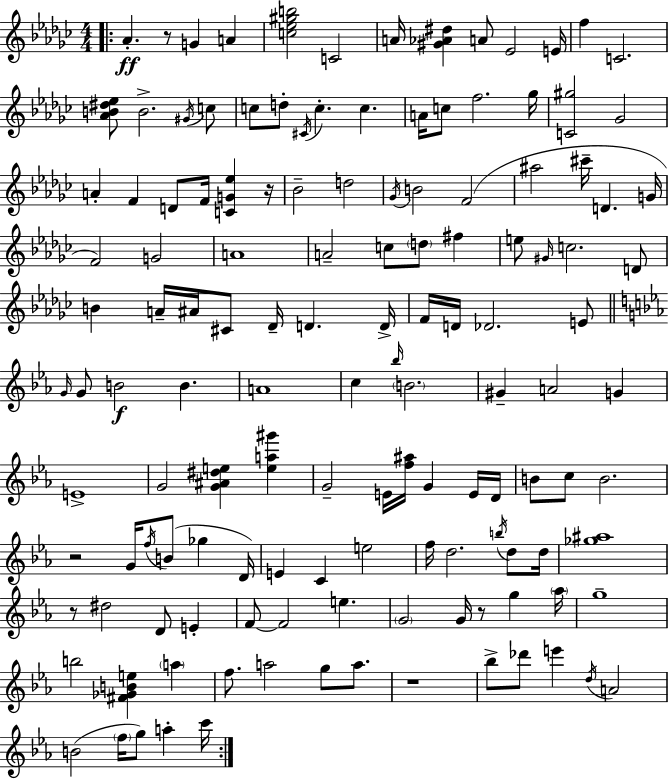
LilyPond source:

{
  \clef treble
  \numericTimeSignature
  \time 4/4
  \key ees \minor
  \repeat volta 2 { \bar ".|:" aes'4.-.\ff r8 g'4 a'4 | <c'' ees'' gis'' b''>2 c'2 | a'16 <gis' aes' dis''>4 a'8 ees'2 e'16 | f''4 c'2. | \break <aes' b' dis'' ees''>8 b'2.-> \acciaccatura { gis'16 } c''8 | c''8 d''8-. \acciaccatura { cis'16 } c''4.-. c''4. | a'16 c''8 f''2. ges''16 | <c' gis''>2 ges'2 | \break a'4-. f'4 d'8 f'16 <c' g' ees''>4 r16 | bes'2-- d''2 | \acciaccatura { ges'16 } b'2 f'2( | ais''2 cis'''16-- d'4. g'16 | \break f'2) g'2 | a'1 | a'2-- c''8 \parenthesize d''8 fis''4 | e''8 \grace { gis'16 } c''2. d'8 | \break b'4 a'16-- ais'16 cis'8 des'16-- d'4. d'16-> | f'16 d'16 des'2. e'8 | \bar "||" \break \key ees \major \grace { g'16 } g'8 b'2\f b'4. | a'1 | c''4 \grace { bes''16 } \parenthesize b'2. | gis'4-- a'2 g'4 | \break e'1-> | g'2 <g' ais' dis'' e''>4 <e'' a'' gis'''>4 | g'2-- e'16 <f'' ais''>16 g'4 e'16 d'16 | b'8 c''8 b'2. | \break r2 g'16 \acciaccatura { f''16 }( b'8 ges''4 d'16) | e'4 c'4 e''2 | f''16 d''2. \acciaccatura { b''16 } d''8 d''16 | <ges'' ais''>1 | \break r8 dis''2 d'8 e'4-. | f'8~ f'2 e''4. | \parenthesize g'2 g'16 r8 g''4 \parenthesize aes''16 | g''1-- | \break b''2 <fis' ges' b' e''>4 \parenthesize a''4 | f''8. a''2 g''8 a''8. | r1 | bes''8-> des'''8 e'''4 \acciaccatura { d''16 } a'2 | \break b'2( \parenthesize f''16 g''8) a''4-. c'''16 | }
}